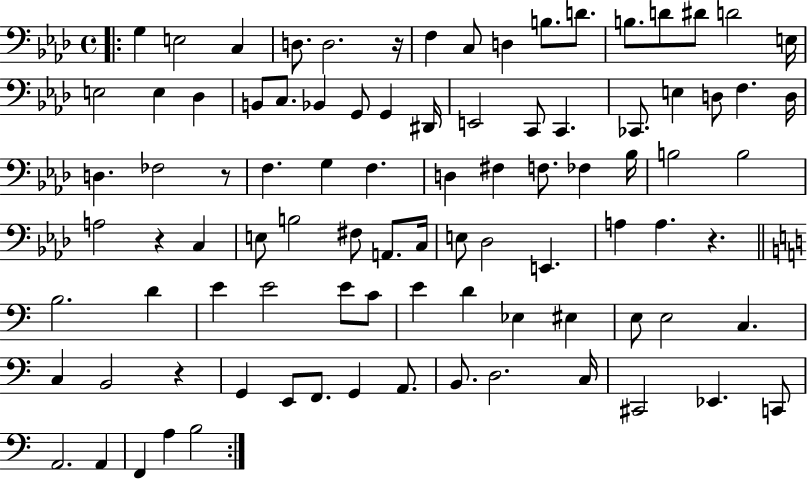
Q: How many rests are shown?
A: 5